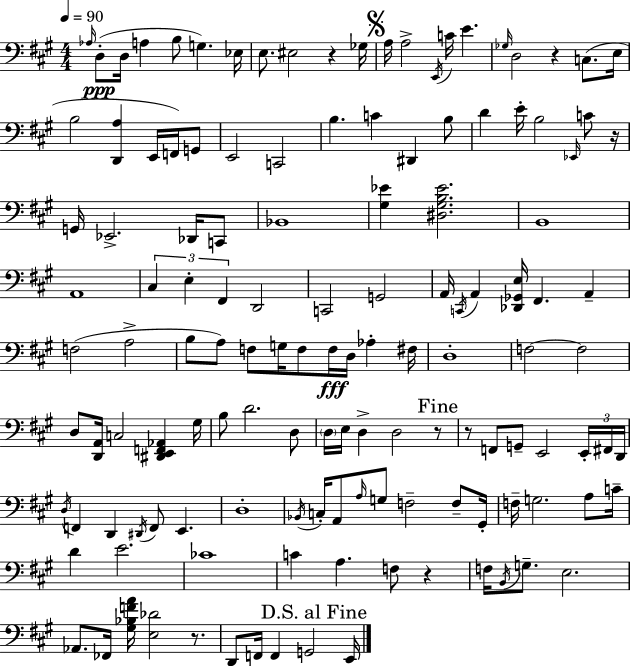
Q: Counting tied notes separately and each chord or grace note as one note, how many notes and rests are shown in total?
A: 133